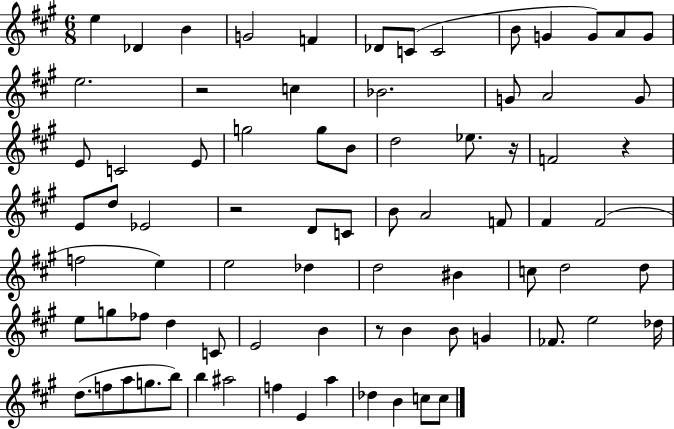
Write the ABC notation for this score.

X:1
T:
M:6/8
L:1/8
K:A
e2 _D2 B2 | =G4 =F2 | _D (=C =C4 | B =G2 =G) A =G |
e6 | z4 =c2 | _B6 | =G A4 =G |
E =C4 E | =g4 =g B | d4 _e3/2 z/2 | =F4 z2 |
E d _E4 | z4 D =C | B A4 =F | F2 (F4 |
=f4 e2) | e4 _d2 | d4 ^B2 | =c d4 d |
e =g _f d2 =C | E4 B2 | z B2 B =G2 | _F3/2 e4 _d/2 |
(d3/2 =f a =g3/2 b) | b2 ^a4 | =f2 E2 a2 | _d2 B2 =c =c |]